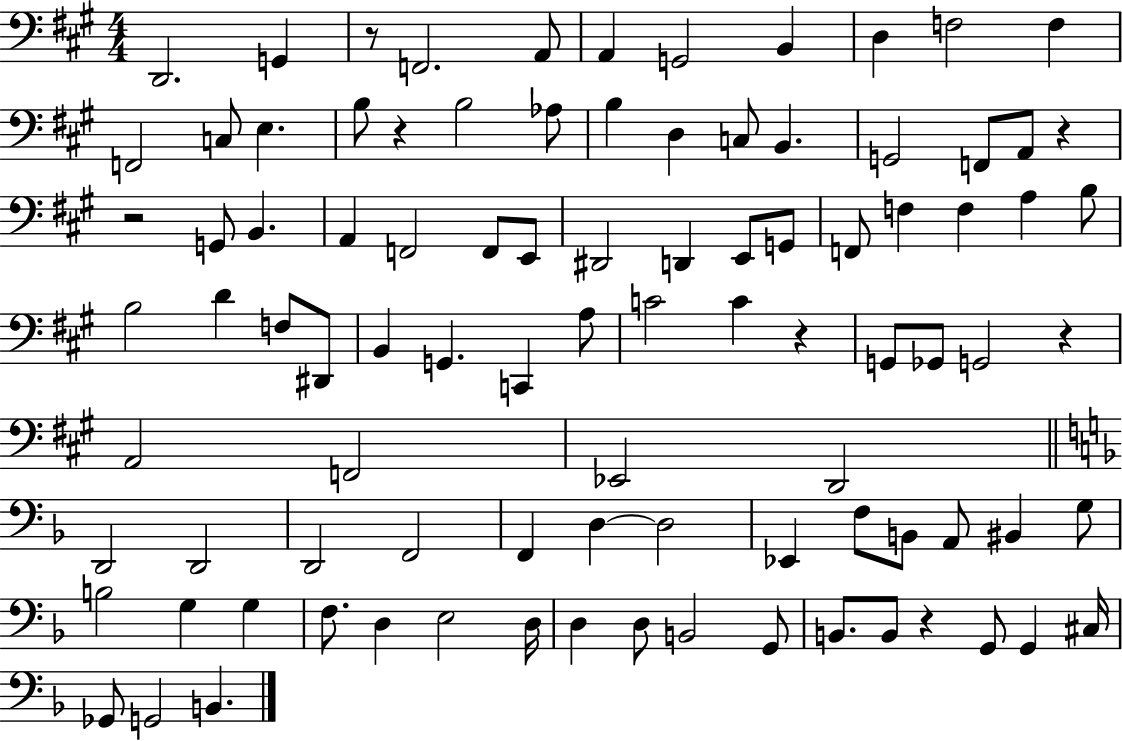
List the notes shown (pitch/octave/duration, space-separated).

D2/h. G2/q R/e F2/h. A2/e A2/q G2/h B2/q D3/q F3/h F3/q F2/h C3/e E3/q. B3/e R/q B3/h Ab3/e B3/q D3/q C3/e B2/q. G2/h F2/e A2/e R/q R/h G2/e B2/q. A2/q F2/h F2/e E2/e D#2/h D2/q E2/e G2/e F2/e F3/q F3/q A3/q B3/e B3/h D4/q F3/e D#2/e B2/q G2/q. C2/q A3/e C4/h C4/q R/q G2/e Gb2/e G2/h R/q A2/h F2/h Eb2/h D2/h D2/h D2/h D2/h F2/h F2/q D3/q D3/h Eb2/q F3/e B2/e A2/e B#2/q G3/e B3/h G3/q G3/q F3/e. D3/q E3/h D3/s D3/q D3/e B2/h G2/e B2/e. B2/e R/q G2/e G2/q C#3/s Gb2/e G2/h B2/q.